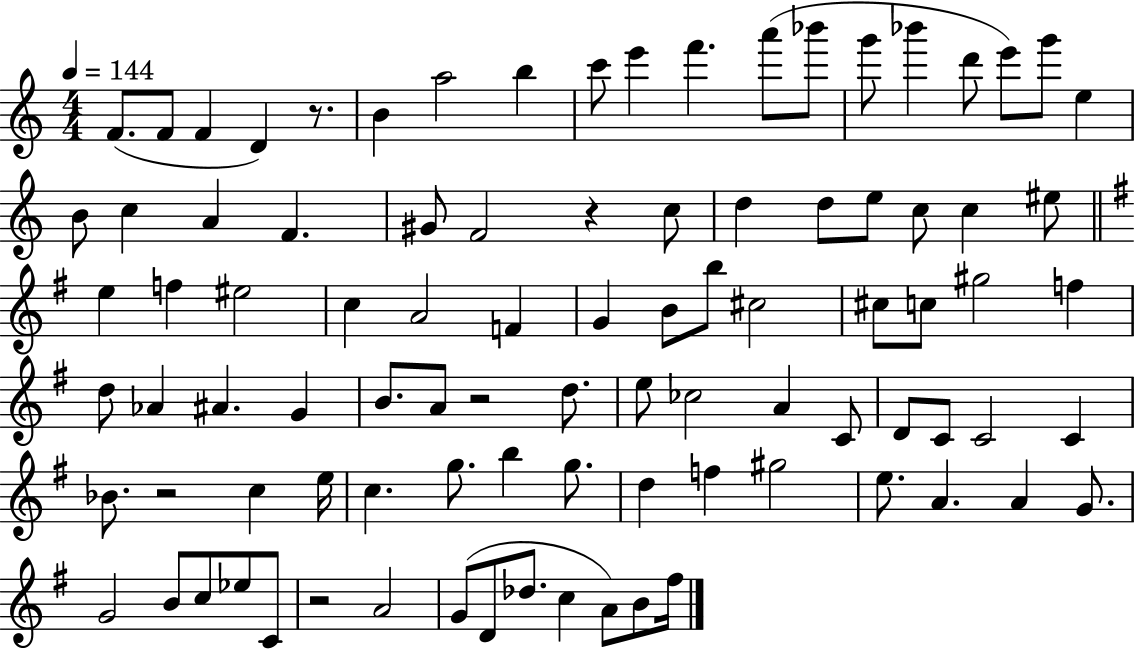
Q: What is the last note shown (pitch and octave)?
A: F#5